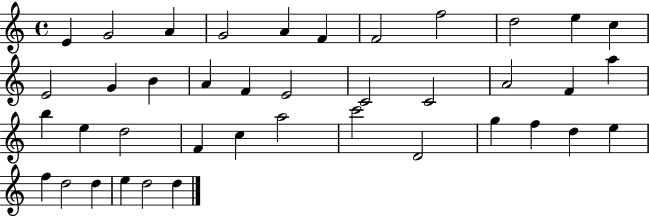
E4/q G4/h A4/q G4/h A4/q F4/q F4/h F5/h D5/h E5/q C5/q E4/h G4/q B4/q A4/q F4/q E4/h C4/h C4/h A4/h F4/q A5/q B5/q E5/q D5/h F4/q C5/q A5/h C6/h D4/h G5/q F5/q D5/q E5/q F5/q D5/h D5/q E5/q D5/h D5/q